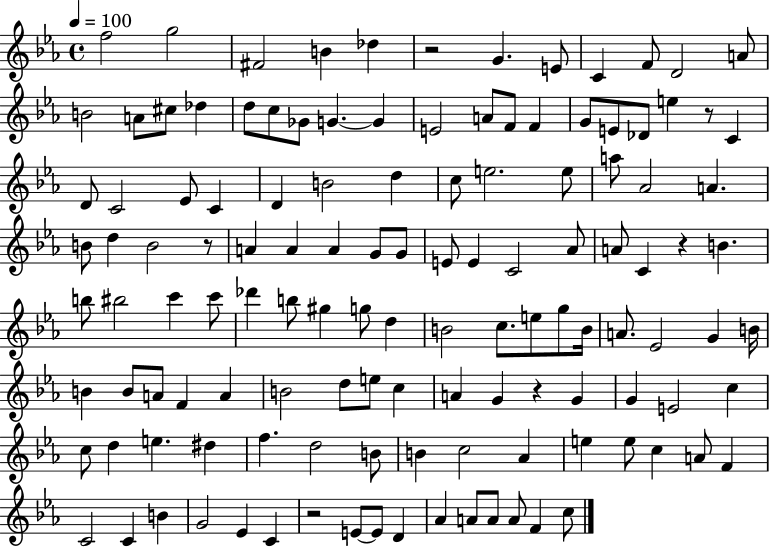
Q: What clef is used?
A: treble